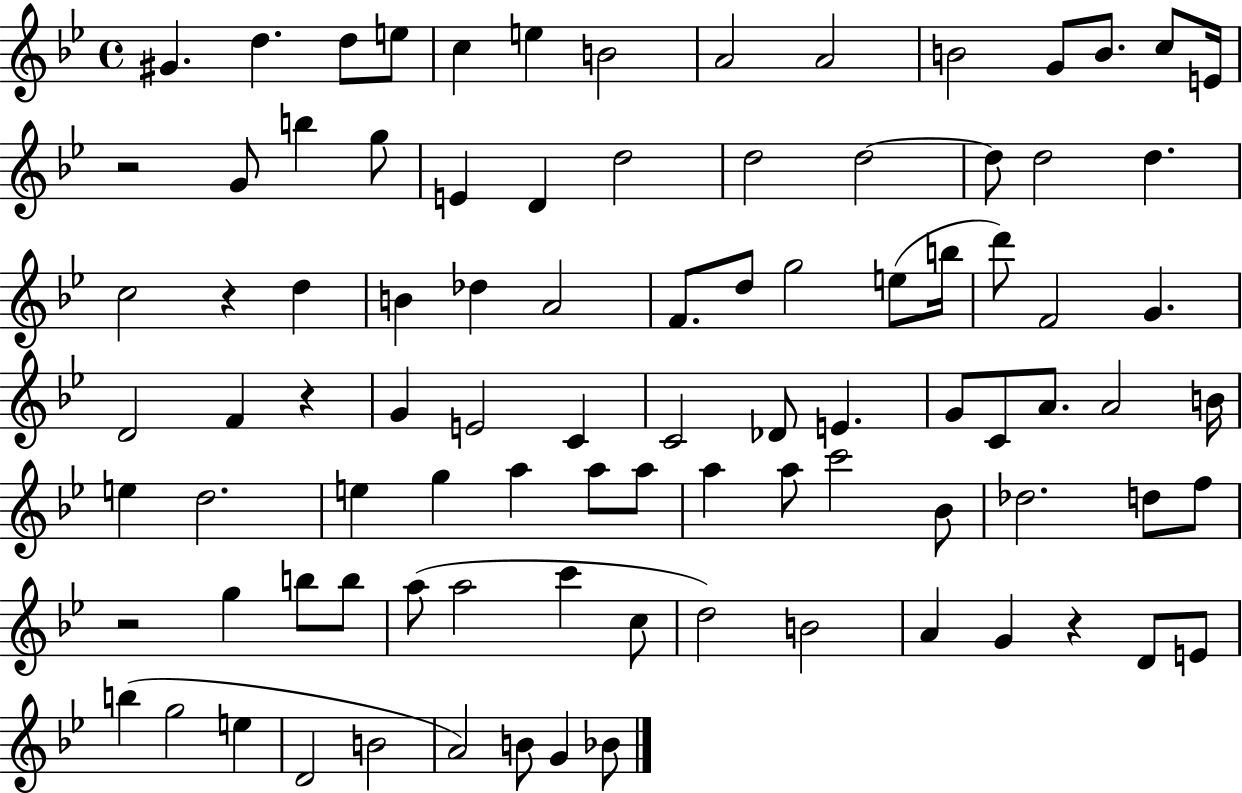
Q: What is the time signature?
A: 4/4